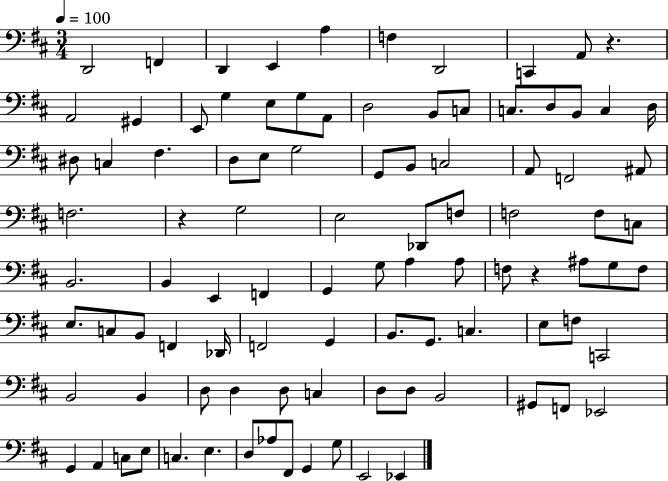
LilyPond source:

{
  \clef bass
  \numericTimeSignature
  \time 3/4
  \key d \major
  \tempo 4 = 100
  d,2 f,4 | d,4 e,4 a4 | f4 d,2 | c,4 a,8 r4. | \break a,2 gis,4 | e,8 g4 e8 g8 a,8 | d2 b,8 c8 | c8. d8 b,8 c4 d16 | \break dis8 c4 fis4. | d8 e8 g2 | g,8 b,8 c2 | a,8 f,2 ais,8 | \break f2. | r4 g2 | e2 des,8 f8 | f2 f8 c8 | \break b,2. | b,4 e,4 f,4 | g,4 g8 a4 a8 | f8 r4 ais8 g8 f8 | \break e8. c8 b,8 f,4 des,16 | f,2 g,4 | b,8. g,8. c4. | e8 f8 c,2 | \break b,2 b,4 | d8 d4 d8 c4 | d8 d8 b,2 | gis,8 f,8 ees,2 | \break g,4 a,4 c8 e8 | c4. e4. | d8 aes8 fis,8 g,4 g8 | e,2 ees,4 | \break \bar "|."
}